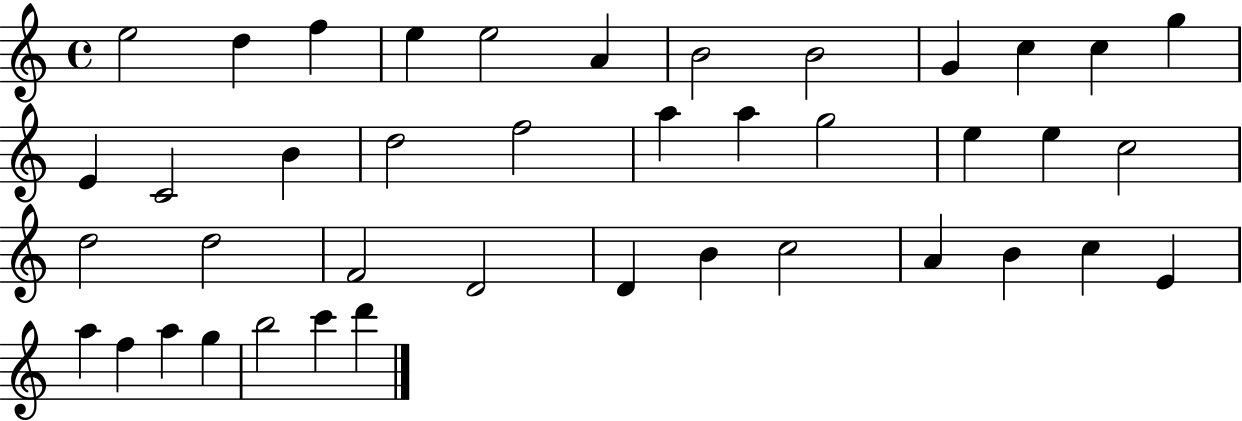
X:1
T:
M:C
L:1/8
K:C
e4 d2 f2 | e2 e4 A2 | B4 B4 | G2 c2 c2 g2 |
E2 C4 B2 | d4 f4 | a2 a2 g4 | e2 e2 c4 |
d4 d4 | F4 D4 | D2 B2 c4 | A2 B2 c2 E2 |
a2 f2 a2 g2 | b4 c'2 d'2 |]